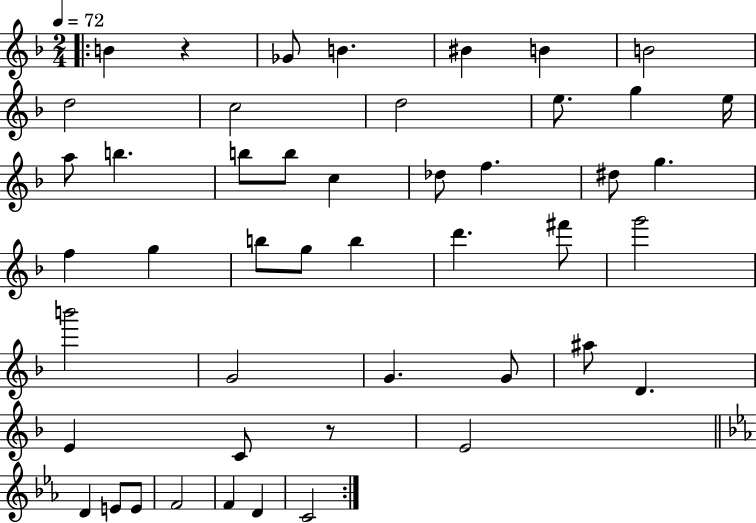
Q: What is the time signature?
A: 2/4